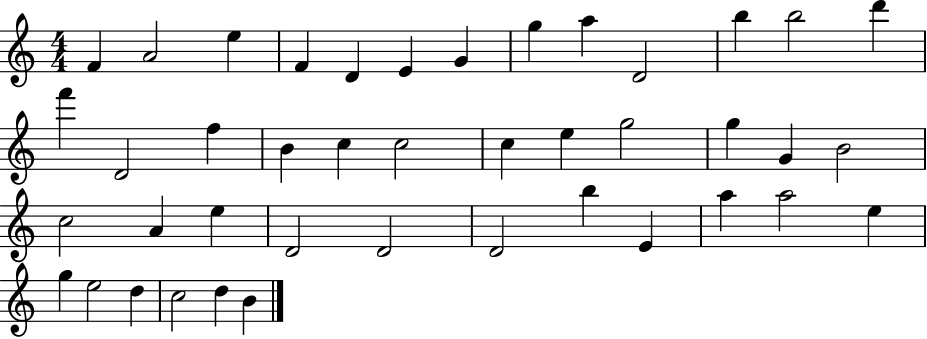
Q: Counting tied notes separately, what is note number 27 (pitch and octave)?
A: A4